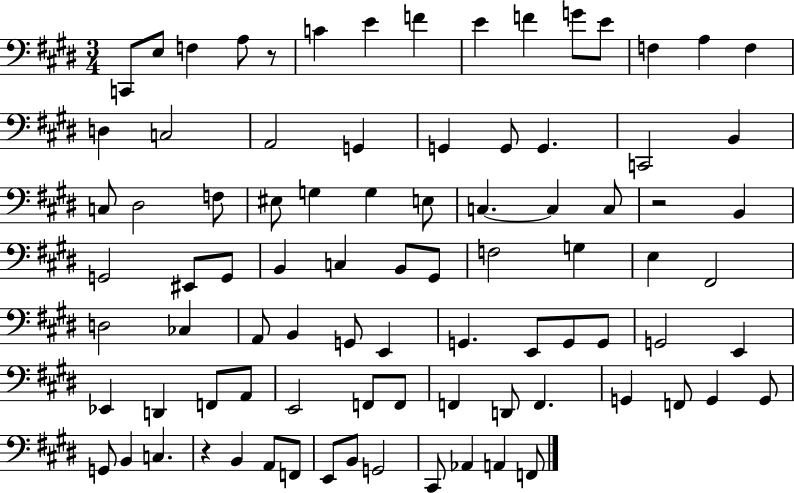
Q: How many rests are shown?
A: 3